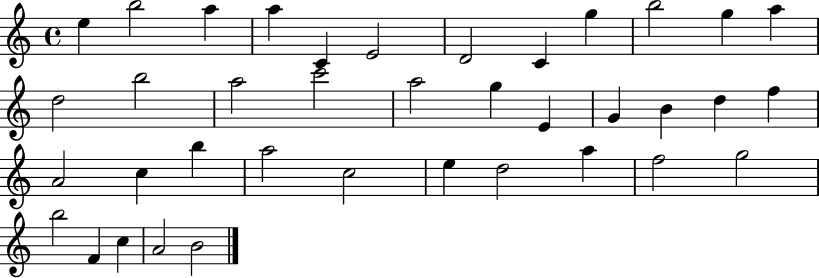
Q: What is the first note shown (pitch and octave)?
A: E5